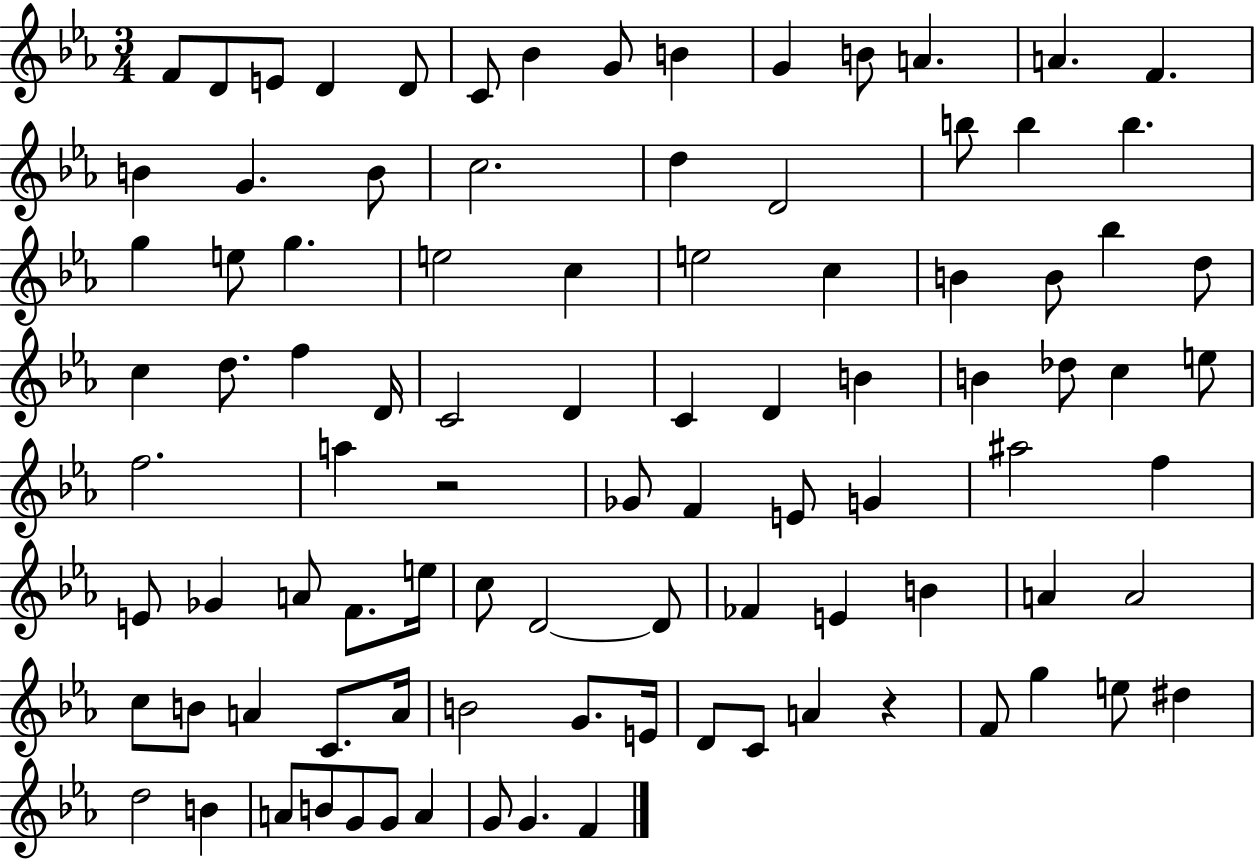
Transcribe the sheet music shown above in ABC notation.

X:1
T:
M:3/4
L:1/8
K:Eb
F D =E D2 D | C B2 G =B2 | G2 =B =A3 | =A3 F3 |
=B2 G3 =B | c6 | d2 D4 | =b =b2 =b3 |
g2 =e g3 | =e4 c2 | =e4 c2 | =B2 =B _b2 d |
c2 d3/2 f2 D/2 | C4 D2 | C2 D2 =B2 | =B2 _d c2 =e |
f6 | =a2 z4 | _G F2 =E =G2 | ^a4 f2 |
=E _G2 =A F3/2 =e/2 | c D4- D | _F2 =E2 =B2 | =A2 =A4 |
c =B =A2 C3/2 =A/2 | =B4 G3/2 =E/2 | D C =A2 z2 | F g2 =e ^d2 |
d4 =B2 | =A =B G G =A2 | G G3 F2 |]